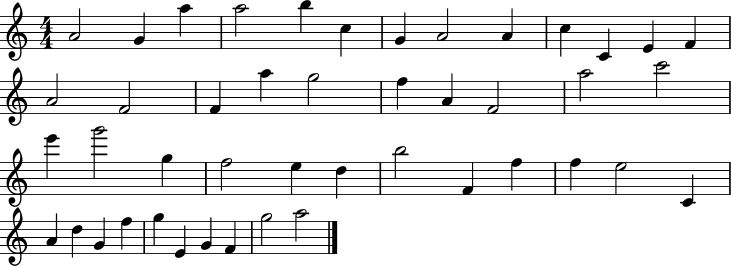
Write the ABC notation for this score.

X:1
T:
M:4/4
L:1/8
K:C
A4 G2 a2 | a4 b2 c2 | G2 A4 A2 | c2 C2 E2 F2 |
A4 F4 | F2 a2 g4 | f2 A2 F4 | a4 c'4 |
e'2 g'4 g2 | f4 e2 d2 | b4 F2 f2 | f2 e4 C2 |
A2 d2 G2 f2 | g2 E2 G2 F2 | g4 a4 |]